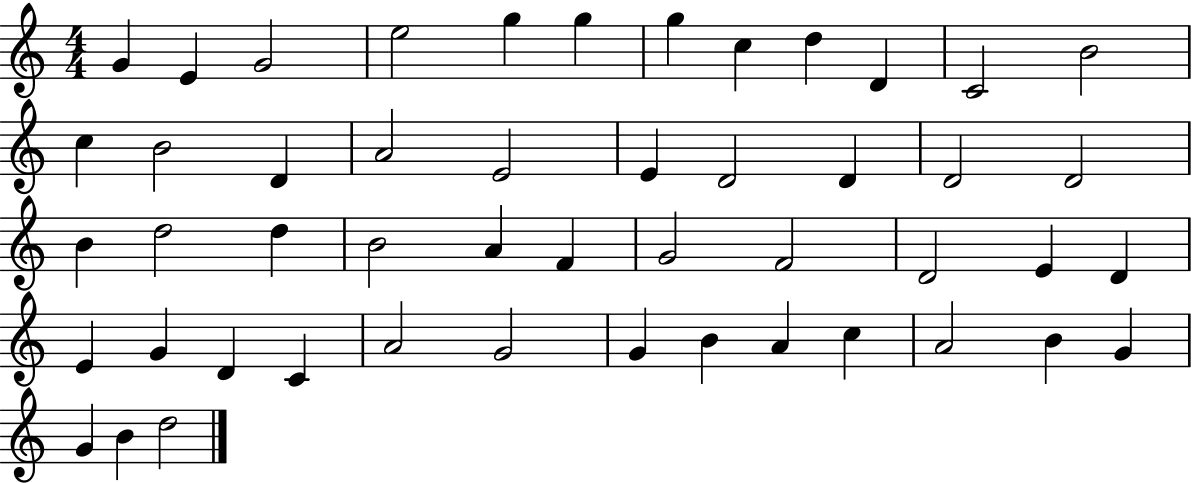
{
  \clef treble
  \numericTimeSignature
  \time 4/4
  \key c \major
  g'4 e'4 g'2 | e''2 g''4 g''4 | g''4 c''4 d''4 d'4 | c'2 b'2 | \break c''4 b'2 d'4 | a'2 e'2 | e'4 d'2 d'4 | d'2 d'2 | \break b'4 d''2 d''4 | b'2 a'4 f'4 | g'2 f'2 | d'2 e'4 d'4 | \break e'4 g'4 d'4 c'4 | a'2 g'2 | g'4 b'4 a'4 c''4 | a'2 b'4 g'4 | \break g'4 b'4 d''2 | \bar "|."
}